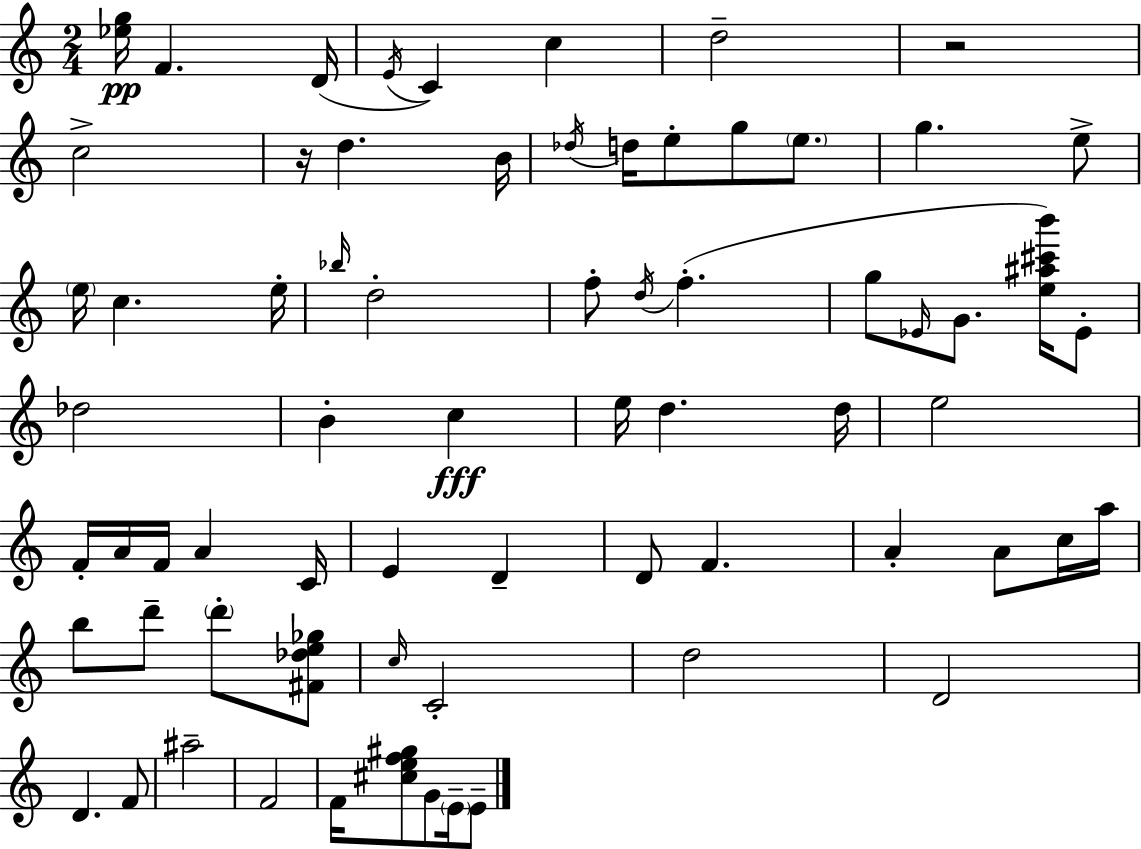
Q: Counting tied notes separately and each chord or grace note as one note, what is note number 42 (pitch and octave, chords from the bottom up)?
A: C4